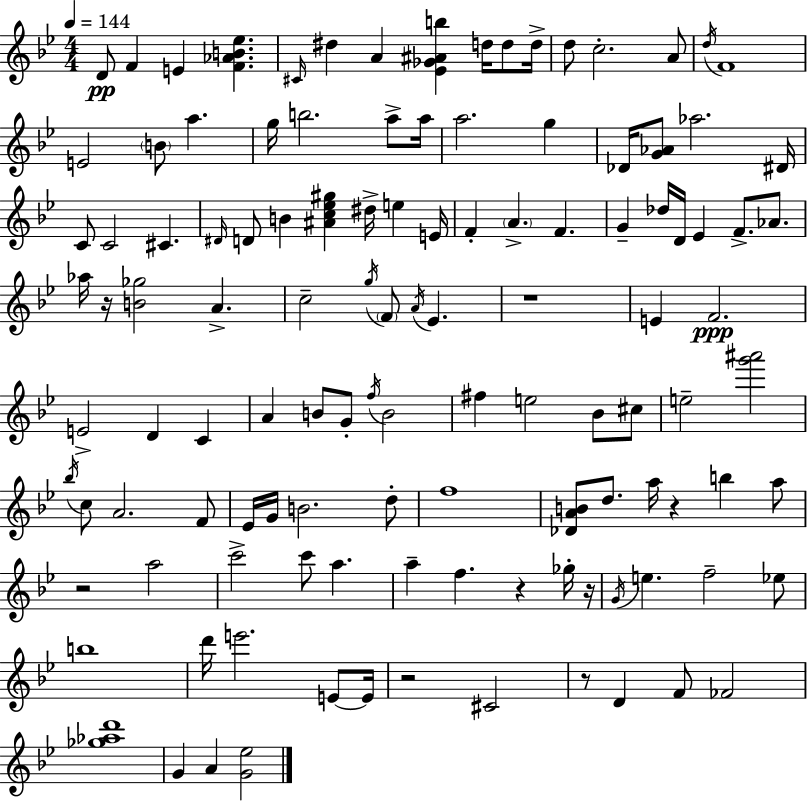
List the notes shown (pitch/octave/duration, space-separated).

D4/e F4/q E4/q [F4,Ab4,B4,Eb5]/q. {C#4/s} D#5/q A4/q [Eb4,Gb4,A#4,B5]/q D5/s D5/e D5/s D5/e C5/h. A4/e {D5/s} F4/w E4/h B4/e A5/q. G5/s B5/h. A5/e A5/s A5/h. G5/q Db4/s [G4,Ab4]/e Ab5/h. D#4/s C4/e C4/h C#4/q. {D#4/s} D4/e B4/q [A#4,C5,Eb5,G#5]/q D#5/s E5/q E4/s F4/q A4/q. F4/q. G4/q Db5/s D4/s Eb4/q F4/e. Ab4/e. Ab5/s R/s [B4,Gb5]/h A4/q. C5/h {G5/s} F4/e {A4/s} Eb4/q. R/w E4/q F4/h. E4/h D4/q C4/q A4/q B4/e G4/e {F5/s} B4/h F#5/q E5/h Bb4/e C#5/e E5/h [G6,A#6]/h {Bb5/s} C5/e A4/h. F4/e Eb4/s G4/s B4/h. D5/e F5/w [Db4,A4,B4]/e D5/e. A5/s R/q B5/q A5/e R/h A5/h C6/h C6/e A5/q. A5/q F5/q. R/q Gb5/s R/s {G4/s} E5/q. F5/h Eb5/e B5/w D6/s E6/h. E4/e E4/s R/h C#4/h R/e D4/q F4/e Fb4/h [Gb5,Ab5,D6]/w G4/q A4/q [G4,Eb5]/h